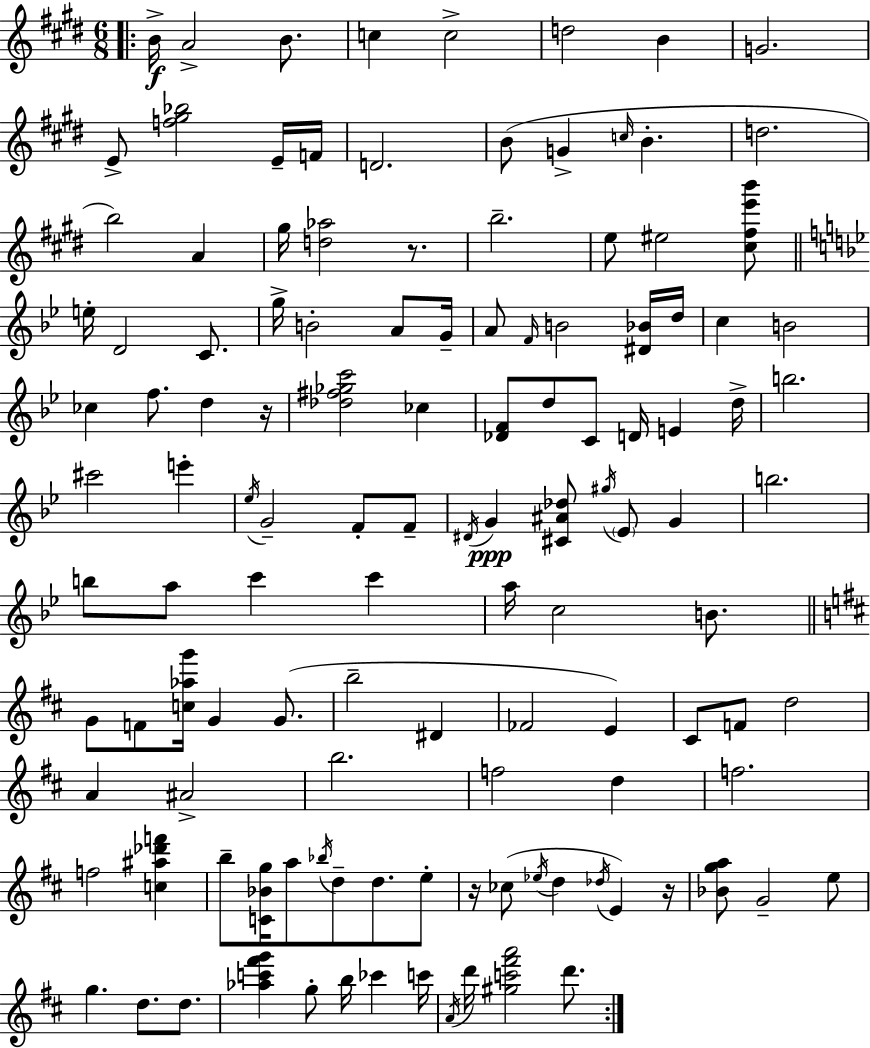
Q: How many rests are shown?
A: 4